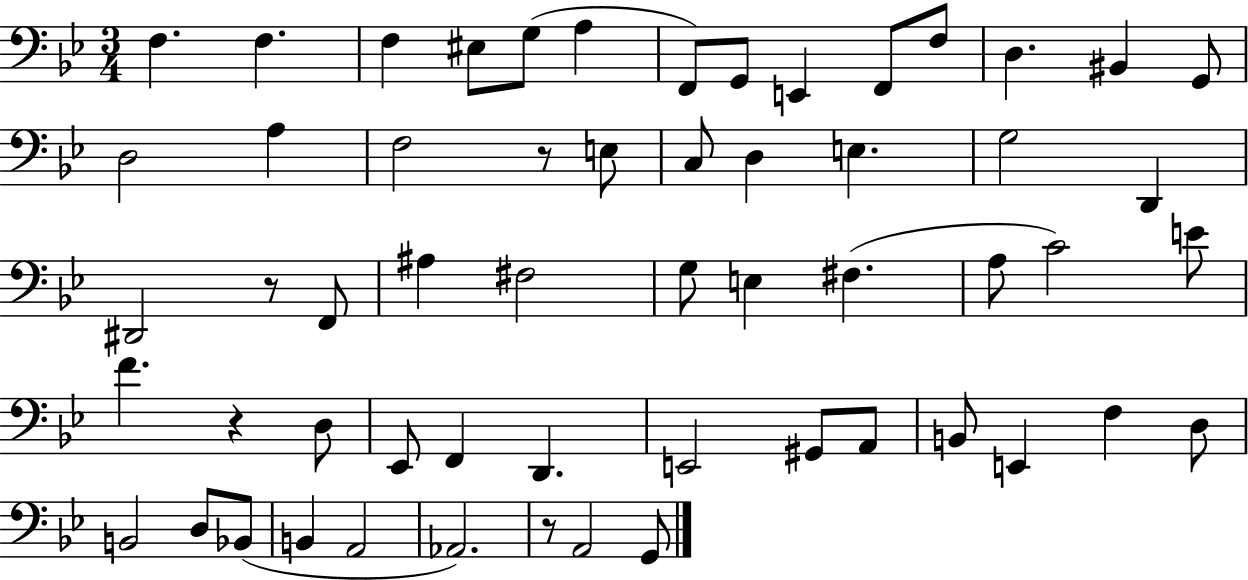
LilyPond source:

{
  \clef bass
  \numericTimeSignature
  \time 3/4
  \key bes \major
  f4. f4. | f4 eis8 g8( a4 | f,8) g,8 e,4 f,8 f8 | d4. bis,4 g,8 | \break d2 a4 | f2 r8 e8 | c8 d4 e4. | g2 d,4 | \break dis,2 r8 f,8 | ais4 fis2 | g8 e4 fis4.( | a8 c'2) e'8 | \break f'4. r4 d8 | ees,8 f,4 d,4. | e,2 gis,8 a,8 | b,8 e,4 f4 d8 | \break b,2 d8 bes,8( | b,4 a,2 | aes,2.) | r8 a,2 g,8 | \break \bar "|."
}